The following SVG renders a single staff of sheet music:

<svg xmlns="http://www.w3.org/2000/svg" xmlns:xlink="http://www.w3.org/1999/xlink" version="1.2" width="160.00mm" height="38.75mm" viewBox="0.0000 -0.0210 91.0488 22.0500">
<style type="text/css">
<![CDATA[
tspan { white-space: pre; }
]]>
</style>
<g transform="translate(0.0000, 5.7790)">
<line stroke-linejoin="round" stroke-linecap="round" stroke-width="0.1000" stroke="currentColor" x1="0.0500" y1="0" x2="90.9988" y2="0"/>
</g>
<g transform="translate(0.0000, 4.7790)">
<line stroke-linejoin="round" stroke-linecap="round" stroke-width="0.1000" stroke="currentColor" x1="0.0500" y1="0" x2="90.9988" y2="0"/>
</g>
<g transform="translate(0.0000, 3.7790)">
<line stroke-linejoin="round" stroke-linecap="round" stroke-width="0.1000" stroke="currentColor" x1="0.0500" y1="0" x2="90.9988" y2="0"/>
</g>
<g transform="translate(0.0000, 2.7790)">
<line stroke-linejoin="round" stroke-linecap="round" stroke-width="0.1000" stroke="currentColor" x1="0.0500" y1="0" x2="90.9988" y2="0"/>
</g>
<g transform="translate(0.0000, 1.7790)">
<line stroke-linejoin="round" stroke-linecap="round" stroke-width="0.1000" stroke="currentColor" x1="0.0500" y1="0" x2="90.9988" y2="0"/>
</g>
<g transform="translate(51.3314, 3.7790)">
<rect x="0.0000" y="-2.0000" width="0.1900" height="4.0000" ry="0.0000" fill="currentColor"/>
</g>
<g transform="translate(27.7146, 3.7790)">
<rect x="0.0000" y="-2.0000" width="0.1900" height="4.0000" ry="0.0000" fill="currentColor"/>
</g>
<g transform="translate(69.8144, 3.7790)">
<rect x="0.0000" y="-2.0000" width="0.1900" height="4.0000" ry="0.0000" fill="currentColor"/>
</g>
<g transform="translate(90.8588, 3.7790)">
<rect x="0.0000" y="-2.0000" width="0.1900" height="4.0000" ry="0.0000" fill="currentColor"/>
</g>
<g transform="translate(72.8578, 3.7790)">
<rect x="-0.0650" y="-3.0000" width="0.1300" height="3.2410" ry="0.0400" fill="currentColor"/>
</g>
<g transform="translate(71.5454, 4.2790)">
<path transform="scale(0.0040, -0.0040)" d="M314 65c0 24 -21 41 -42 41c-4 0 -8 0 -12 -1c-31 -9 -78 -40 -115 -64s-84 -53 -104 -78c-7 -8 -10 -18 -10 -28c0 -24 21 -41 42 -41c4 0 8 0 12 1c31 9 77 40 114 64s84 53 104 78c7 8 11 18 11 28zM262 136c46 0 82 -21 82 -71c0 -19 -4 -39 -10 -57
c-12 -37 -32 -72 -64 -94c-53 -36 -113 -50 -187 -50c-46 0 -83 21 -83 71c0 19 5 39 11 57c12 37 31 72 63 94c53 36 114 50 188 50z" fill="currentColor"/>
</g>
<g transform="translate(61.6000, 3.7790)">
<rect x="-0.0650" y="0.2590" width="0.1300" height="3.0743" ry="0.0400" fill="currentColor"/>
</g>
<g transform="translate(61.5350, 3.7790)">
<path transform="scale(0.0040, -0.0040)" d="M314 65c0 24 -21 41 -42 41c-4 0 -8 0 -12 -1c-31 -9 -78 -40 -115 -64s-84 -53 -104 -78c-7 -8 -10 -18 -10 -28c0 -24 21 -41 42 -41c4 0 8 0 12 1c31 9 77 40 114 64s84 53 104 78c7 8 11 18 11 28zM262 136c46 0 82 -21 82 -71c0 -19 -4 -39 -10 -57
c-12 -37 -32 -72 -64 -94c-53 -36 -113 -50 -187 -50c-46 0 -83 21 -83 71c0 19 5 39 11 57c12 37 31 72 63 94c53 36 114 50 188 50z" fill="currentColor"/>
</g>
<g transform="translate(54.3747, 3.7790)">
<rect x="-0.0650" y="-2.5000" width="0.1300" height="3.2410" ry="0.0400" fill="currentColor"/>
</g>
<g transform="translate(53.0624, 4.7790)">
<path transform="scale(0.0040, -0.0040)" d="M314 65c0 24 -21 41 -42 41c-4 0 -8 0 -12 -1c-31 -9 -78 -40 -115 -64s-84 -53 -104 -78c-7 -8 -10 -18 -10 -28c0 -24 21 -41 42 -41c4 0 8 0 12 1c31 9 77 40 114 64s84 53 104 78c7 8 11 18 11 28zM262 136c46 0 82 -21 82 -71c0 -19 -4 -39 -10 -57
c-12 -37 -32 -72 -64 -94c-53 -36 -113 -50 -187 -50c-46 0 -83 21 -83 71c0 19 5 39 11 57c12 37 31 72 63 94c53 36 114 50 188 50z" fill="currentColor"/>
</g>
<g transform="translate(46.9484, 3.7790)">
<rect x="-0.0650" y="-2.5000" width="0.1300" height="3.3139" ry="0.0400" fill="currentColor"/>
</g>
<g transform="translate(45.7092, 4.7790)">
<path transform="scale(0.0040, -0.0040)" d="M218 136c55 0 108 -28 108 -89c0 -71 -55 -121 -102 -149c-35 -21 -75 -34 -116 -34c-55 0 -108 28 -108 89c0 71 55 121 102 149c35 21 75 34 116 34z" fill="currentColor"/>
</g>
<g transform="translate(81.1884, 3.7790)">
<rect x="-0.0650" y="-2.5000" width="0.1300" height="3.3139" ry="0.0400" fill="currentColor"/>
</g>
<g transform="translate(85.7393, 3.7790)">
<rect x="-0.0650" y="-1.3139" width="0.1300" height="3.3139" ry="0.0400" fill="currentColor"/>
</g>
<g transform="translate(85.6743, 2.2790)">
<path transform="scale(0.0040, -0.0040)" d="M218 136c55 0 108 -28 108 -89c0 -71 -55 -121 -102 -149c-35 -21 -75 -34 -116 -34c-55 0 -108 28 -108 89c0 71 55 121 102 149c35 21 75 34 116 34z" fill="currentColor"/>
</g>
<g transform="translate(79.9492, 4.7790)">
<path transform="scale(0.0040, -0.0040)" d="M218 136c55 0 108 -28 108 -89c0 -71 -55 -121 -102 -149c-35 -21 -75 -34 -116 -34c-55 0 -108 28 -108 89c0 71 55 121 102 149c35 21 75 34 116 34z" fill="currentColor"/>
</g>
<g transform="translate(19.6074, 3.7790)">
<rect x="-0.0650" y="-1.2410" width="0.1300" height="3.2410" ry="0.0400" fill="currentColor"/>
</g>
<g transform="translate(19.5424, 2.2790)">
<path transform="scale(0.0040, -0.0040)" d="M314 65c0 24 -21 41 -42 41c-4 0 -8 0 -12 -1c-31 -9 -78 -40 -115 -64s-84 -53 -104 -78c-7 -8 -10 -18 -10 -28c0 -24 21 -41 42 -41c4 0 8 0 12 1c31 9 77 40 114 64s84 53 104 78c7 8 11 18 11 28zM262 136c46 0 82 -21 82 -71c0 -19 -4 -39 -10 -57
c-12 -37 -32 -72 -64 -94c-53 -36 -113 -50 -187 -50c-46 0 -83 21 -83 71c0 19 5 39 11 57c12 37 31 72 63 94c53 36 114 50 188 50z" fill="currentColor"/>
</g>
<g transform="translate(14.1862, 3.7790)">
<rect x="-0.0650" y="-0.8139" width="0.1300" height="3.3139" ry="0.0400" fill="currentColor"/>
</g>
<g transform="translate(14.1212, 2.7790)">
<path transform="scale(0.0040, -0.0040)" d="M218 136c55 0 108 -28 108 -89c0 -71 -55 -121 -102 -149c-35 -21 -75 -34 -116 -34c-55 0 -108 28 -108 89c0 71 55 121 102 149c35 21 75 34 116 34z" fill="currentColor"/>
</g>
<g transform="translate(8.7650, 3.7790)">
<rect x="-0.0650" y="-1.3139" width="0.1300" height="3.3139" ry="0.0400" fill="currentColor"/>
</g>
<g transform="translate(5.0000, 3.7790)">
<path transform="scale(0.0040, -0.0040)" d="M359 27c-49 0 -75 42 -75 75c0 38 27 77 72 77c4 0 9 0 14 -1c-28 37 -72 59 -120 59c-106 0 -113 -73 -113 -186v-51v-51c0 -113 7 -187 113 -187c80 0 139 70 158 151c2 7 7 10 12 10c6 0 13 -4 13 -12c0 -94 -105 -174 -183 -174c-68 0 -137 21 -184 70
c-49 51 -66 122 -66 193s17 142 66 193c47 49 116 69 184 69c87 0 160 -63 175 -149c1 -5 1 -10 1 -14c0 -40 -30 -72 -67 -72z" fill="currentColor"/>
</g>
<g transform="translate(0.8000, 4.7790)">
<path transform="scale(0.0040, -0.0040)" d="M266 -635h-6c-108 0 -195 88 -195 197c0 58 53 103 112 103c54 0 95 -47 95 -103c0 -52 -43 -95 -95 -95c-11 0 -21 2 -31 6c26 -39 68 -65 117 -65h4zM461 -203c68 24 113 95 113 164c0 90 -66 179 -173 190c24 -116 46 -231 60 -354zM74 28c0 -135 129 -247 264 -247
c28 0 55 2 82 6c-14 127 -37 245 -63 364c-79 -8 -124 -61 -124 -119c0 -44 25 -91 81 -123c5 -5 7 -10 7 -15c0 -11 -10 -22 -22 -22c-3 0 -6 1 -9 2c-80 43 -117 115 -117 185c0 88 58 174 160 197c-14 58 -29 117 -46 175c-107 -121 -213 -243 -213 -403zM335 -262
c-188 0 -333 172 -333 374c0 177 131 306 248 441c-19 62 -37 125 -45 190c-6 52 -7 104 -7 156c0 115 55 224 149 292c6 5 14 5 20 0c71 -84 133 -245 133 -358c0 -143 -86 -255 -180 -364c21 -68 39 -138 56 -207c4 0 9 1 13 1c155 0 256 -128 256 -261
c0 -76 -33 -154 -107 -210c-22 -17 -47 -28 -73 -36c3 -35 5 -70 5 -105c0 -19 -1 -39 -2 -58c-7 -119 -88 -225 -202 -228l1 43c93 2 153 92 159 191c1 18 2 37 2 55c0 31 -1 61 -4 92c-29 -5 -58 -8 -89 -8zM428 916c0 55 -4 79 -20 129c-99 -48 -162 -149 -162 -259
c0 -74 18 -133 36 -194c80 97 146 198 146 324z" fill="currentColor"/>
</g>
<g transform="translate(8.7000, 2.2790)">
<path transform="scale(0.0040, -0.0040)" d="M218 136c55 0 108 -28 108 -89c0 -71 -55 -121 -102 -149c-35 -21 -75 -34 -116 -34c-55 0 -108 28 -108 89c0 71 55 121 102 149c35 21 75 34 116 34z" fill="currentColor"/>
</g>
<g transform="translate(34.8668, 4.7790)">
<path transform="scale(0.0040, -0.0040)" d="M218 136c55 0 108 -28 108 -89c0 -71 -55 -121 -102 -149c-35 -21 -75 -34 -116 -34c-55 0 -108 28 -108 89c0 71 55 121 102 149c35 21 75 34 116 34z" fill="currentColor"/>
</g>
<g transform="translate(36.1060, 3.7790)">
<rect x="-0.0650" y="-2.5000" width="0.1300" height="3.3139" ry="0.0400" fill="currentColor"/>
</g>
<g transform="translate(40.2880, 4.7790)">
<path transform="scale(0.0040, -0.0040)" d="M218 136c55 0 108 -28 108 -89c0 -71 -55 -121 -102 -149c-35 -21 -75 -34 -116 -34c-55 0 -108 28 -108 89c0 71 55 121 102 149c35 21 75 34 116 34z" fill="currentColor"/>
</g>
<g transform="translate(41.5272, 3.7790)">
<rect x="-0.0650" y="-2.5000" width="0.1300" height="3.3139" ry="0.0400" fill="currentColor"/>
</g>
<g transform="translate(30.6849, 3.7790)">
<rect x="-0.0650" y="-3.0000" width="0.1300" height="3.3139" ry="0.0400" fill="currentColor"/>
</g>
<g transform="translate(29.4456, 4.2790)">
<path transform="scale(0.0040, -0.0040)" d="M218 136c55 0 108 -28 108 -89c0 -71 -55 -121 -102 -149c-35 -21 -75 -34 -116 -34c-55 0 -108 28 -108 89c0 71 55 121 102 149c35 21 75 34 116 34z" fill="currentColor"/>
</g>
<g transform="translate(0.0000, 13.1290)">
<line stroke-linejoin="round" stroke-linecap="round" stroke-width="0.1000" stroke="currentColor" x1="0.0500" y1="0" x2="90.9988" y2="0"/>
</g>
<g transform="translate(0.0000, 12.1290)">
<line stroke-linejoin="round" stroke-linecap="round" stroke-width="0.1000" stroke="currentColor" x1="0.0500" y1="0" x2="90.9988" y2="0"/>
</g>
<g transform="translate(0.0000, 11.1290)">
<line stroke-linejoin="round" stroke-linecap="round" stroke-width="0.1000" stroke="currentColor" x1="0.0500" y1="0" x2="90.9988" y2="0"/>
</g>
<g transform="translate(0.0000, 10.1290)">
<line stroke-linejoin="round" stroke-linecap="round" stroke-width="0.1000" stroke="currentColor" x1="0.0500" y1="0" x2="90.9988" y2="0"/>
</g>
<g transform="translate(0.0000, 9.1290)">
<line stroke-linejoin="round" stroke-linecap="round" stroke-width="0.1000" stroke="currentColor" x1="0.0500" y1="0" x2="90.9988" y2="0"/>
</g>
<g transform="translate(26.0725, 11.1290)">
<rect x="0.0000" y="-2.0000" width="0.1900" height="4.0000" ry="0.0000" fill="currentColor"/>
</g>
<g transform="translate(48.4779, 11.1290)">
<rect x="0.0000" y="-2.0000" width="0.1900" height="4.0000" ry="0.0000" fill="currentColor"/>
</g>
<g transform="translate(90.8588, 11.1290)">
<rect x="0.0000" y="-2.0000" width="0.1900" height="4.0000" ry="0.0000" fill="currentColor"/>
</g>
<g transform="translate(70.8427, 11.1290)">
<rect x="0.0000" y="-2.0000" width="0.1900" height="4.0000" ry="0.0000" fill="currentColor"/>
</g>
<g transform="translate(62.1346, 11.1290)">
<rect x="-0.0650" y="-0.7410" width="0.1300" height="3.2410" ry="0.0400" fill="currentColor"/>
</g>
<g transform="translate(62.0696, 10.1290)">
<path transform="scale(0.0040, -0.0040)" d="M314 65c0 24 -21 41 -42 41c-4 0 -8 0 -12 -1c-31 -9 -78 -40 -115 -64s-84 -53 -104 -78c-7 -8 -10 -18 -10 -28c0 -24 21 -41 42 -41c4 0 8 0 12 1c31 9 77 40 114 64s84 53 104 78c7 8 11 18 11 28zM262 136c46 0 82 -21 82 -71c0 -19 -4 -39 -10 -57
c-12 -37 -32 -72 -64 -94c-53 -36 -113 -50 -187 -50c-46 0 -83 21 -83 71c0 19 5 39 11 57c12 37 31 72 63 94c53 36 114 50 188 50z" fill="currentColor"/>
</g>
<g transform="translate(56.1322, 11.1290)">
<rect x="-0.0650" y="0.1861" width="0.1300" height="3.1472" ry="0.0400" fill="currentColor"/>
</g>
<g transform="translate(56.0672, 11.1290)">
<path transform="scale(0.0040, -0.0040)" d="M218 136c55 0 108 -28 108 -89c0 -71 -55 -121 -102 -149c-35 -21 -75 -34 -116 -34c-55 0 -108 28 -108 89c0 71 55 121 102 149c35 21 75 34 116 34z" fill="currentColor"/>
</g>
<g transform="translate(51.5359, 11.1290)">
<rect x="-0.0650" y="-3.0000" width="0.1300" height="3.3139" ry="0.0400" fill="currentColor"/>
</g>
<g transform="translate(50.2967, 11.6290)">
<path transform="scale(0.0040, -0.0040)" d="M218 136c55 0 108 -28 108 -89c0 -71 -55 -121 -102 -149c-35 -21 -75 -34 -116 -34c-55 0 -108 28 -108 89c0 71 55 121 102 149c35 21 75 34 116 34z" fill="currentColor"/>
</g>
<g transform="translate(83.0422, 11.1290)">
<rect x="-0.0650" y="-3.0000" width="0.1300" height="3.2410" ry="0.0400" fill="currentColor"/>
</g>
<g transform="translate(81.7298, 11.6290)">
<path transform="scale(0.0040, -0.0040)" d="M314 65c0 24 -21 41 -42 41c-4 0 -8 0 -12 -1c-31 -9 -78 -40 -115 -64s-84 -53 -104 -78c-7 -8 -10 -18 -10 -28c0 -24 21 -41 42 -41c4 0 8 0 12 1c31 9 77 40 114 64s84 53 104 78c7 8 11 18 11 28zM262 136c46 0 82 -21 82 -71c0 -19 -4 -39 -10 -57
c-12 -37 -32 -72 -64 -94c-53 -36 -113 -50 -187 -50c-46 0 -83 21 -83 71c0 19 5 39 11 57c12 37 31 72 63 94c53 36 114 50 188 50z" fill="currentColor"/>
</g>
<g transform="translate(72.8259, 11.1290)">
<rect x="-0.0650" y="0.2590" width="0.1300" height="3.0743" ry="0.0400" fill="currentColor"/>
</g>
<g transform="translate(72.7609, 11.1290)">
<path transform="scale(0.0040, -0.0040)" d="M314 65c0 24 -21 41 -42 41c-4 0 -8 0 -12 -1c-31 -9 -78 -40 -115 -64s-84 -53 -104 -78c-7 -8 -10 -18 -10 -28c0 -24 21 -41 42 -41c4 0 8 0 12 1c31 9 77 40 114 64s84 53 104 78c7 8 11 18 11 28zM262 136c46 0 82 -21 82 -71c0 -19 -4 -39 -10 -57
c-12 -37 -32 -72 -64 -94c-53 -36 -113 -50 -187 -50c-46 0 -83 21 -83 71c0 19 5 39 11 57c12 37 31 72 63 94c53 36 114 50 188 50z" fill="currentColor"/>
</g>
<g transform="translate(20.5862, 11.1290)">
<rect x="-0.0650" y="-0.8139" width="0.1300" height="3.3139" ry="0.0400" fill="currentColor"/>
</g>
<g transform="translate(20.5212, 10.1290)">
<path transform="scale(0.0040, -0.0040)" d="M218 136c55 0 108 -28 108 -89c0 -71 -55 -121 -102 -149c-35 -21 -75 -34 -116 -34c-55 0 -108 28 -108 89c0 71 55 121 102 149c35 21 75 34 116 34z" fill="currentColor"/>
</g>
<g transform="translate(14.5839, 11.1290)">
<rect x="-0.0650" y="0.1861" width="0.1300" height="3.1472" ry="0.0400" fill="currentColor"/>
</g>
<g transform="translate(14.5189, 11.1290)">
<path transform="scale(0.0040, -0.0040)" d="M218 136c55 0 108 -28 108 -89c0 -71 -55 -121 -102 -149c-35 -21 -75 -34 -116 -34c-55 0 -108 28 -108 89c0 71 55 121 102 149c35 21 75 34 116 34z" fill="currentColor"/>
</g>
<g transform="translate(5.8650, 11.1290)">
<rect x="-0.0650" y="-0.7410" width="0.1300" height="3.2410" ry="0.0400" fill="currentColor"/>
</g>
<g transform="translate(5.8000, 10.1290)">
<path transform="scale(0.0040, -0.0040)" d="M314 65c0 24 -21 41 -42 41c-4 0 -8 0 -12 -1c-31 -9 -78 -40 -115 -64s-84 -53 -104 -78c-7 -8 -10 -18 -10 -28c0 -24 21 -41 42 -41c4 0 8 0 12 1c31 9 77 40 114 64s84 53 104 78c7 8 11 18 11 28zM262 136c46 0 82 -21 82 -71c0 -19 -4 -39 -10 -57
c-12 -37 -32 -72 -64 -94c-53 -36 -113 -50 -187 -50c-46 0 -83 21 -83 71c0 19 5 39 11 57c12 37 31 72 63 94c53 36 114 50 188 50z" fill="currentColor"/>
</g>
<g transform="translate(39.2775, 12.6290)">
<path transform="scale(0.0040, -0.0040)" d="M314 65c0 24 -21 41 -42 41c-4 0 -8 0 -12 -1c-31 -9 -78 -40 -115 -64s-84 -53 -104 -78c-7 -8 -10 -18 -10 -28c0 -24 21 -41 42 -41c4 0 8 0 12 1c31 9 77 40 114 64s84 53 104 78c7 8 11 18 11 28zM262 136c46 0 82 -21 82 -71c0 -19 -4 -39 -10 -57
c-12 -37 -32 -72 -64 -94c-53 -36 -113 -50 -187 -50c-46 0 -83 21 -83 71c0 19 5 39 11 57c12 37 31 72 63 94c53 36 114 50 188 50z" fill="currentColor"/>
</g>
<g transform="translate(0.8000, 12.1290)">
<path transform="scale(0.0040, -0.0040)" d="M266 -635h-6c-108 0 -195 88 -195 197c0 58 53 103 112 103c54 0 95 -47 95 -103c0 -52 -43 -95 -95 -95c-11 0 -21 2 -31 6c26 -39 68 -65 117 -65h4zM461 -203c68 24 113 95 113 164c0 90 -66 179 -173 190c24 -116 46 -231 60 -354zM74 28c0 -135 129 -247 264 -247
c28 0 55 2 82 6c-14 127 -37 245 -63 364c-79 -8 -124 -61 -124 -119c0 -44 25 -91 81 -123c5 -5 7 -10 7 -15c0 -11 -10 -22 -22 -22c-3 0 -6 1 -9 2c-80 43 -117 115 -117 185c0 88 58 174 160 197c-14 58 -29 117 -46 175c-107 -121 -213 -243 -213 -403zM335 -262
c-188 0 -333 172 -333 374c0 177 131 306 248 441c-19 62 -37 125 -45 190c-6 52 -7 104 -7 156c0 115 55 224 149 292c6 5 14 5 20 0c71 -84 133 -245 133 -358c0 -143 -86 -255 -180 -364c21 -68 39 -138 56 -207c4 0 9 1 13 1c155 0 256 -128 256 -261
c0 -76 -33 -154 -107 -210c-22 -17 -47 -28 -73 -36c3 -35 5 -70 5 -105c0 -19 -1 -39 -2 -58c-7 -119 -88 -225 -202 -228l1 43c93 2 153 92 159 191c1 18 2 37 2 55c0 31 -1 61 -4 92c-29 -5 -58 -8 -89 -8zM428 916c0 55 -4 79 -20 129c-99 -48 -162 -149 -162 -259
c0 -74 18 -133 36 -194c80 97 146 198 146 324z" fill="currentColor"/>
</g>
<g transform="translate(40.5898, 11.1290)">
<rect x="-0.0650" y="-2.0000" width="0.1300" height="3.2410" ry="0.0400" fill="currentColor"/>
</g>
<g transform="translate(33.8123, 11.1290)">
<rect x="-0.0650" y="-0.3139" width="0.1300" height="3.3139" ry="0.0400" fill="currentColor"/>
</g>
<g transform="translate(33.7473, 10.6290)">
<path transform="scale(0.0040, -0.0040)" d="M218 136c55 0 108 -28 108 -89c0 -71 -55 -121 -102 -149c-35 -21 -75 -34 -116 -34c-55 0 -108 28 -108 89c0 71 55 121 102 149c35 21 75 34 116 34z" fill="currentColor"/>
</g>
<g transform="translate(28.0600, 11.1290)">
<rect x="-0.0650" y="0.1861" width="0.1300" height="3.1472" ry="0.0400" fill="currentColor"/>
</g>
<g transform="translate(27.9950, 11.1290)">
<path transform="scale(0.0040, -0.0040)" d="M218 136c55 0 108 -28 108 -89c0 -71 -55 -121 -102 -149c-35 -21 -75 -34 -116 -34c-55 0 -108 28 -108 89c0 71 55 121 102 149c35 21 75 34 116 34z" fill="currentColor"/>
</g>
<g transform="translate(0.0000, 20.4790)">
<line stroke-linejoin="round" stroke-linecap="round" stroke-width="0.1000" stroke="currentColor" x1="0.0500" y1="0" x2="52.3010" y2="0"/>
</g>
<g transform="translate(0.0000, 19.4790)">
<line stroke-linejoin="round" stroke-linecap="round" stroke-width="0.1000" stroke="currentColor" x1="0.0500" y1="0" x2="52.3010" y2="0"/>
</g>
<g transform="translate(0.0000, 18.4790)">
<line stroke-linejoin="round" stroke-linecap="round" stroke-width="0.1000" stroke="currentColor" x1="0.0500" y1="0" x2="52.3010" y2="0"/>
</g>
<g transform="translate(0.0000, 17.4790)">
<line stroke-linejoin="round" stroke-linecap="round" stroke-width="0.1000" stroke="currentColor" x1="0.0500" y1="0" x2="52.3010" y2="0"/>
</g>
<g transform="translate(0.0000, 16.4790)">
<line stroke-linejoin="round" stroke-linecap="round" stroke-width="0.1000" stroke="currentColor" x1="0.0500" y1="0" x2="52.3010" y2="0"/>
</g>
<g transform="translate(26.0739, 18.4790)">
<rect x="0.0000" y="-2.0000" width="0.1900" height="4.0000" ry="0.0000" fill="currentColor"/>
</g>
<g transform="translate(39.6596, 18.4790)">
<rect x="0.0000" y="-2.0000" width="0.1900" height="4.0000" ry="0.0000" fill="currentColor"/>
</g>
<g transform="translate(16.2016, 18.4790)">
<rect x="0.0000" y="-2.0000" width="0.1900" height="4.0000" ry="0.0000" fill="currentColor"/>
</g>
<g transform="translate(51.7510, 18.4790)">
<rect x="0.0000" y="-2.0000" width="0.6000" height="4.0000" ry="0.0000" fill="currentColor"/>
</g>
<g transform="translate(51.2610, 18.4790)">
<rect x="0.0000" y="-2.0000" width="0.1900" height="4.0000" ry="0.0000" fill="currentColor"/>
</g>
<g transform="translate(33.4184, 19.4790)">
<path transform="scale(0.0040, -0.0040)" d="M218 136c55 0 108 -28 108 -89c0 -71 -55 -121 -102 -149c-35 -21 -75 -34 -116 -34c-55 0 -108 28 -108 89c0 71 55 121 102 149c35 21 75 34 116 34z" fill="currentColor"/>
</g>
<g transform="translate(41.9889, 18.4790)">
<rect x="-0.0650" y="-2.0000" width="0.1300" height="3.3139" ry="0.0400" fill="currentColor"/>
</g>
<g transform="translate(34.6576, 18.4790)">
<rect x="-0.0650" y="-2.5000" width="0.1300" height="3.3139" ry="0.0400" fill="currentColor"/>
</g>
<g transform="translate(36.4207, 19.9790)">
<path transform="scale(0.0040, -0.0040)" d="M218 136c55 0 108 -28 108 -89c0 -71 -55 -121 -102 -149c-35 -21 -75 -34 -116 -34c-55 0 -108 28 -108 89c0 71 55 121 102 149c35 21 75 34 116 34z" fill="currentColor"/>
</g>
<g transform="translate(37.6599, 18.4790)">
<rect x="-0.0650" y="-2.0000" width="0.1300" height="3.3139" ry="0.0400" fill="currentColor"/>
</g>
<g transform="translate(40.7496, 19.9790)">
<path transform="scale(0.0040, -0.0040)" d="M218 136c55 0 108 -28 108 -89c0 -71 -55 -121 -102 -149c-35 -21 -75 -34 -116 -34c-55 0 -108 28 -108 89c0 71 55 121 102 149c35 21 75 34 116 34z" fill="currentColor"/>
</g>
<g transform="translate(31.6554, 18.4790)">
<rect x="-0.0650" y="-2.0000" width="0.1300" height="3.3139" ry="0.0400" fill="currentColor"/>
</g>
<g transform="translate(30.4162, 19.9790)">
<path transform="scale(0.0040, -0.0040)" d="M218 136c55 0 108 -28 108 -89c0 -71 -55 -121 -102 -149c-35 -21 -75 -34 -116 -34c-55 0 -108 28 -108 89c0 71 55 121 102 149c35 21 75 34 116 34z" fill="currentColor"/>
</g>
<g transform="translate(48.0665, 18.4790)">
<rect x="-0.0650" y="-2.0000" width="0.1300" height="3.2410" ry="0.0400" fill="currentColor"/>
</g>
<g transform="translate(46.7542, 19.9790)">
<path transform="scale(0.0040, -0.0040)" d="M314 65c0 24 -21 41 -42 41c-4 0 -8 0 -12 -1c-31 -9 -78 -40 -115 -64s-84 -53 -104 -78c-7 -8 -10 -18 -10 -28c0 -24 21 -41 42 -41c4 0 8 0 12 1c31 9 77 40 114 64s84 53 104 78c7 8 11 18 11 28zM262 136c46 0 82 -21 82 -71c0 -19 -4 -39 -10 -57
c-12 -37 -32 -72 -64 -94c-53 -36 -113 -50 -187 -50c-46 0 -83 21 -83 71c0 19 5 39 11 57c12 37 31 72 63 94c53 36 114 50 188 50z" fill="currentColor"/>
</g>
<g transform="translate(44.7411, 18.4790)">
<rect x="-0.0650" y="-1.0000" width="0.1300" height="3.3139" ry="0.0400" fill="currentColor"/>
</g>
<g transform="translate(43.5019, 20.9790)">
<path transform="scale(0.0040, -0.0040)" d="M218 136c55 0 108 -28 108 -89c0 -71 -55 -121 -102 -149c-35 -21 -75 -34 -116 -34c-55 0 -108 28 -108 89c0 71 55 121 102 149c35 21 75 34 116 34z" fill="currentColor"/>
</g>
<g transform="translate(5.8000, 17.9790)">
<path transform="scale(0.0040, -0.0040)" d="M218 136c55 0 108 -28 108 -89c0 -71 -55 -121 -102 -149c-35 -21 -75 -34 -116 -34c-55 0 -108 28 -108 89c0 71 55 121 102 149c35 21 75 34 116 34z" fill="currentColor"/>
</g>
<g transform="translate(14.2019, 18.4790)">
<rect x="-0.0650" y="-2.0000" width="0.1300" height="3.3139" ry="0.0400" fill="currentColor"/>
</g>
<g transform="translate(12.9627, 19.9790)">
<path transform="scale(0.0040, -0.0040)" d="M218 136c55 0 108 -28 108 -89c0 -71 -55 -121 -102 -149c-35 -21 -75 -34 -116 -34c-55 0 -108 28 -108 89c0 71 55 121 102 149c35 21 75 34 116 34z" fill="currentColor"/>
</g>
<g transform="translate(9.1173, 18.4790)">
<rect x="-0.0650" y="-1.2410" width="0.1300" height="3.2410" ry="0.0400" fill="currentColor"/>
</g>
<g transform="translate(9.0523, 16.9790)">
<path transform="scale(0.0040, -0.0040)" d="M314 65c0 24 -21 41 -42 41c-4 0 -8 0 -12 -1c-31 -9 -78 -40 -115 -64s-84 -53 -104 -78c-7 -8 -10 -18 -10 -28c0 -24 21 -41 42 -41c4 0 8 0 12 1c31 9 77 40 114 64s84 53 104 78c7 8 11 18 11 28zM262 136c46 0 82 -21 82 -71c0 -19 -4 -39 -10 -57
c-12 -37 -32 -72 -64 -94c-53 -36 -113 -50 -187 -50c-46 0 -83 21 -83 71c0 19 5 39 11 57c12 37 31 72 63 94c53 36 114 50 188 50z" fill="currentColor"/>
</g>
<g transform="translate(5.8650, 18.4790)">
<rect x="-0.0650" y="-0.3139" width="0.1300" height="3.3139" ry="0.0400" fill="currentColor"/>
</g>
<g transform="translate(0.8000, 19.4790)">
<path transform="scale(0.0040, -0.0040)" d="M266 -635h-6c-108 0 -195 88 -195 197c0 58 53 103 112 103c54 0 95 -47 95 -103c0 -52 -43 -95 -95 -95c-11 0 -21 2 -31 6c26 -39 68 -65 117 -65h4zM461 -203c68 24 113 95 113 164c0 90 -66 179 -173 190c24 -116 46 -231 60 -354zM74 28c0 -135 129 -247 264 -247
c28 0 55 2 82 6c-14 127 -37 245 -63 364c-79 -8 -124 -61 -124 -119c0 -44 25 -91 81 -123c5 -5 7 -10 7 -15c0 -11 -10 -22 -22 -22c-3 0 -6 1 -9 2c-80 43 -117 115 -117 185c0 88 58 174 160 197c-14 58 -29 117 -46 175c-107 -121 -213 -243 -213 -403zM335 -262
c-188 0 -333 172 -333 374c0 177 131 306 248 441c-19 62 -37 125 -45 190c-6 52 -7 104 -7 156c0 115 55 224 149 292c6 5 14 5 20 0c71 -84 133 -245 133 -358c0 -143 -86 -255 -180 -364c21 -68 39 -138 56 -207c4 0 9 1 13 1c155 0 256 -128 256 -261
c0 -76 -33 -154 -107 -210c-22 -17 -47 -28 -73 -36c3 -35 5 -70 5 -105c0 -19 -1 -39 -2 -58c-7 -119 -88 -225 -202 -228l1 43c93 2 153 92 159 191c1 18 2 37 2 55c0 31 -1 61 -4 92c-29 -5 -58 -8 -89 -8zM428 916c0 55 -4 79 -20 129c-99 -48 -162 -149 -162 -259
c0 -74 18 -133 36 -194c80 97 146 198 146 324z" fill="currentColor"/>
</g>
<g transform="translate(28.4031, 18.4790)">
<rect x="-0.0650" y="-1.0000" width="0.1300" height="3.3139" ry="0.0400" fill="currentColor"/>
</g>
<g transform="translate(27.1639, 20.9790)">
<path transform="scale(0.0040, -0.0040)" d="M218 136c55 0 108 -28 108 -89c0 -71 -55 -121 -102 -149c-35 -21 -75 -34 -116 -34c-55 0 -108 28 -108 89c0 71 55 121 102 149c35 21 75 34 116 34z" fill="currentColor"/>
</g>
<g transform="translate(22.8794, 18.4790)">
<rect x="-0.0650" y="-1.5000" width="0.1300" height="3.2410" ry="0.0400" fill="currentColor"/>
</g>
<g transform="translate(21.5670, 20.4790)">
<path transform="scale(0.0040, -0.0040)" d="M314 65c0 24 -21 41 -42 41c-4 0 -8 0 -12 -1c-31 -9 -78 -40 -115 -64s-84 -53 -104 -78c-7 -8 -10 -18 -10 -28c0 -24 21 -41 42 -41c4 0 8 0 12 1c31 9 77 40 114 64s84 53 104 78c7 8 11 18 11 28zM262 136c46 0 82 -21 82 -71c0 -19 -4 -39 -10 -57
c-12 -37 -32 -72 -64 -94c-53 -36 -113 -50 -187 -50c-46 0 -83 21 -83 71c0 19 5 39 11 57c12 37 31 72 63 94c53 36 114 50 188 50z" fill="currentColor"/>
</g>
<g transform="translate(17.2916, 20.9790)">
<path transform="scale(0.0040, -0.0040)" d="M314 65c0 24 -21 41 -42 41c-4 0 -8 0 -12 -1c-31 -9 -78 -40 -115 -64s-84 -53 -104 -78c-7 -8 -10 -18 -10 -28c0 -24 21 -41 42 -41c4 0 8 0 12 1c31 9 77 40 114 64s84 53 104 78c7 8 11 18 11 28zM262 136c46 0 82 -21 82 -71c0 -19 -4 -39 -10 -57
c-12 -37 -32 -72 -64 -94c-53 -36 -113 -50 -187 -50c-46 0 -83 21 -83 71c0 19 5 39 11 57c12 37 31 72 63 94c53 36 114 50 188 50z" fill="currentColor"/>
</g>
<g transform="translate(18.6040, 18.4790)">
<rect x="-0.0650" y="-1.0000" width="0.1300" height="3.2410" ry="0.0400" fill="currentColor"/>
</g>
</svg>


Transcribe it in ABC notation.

X:1
T:
M:C
L:1/8
K:C
e2 d2 e4 | A2 G2 G2 G2 | G4 B4 | A4 G2 e2 |
d4 B2 d2 | B2 c2 F4 | A2 B2 d4 | B4 A4 |
c2 e4 F2 | D4 E4 | D2 F2 G2 F2 | F2 D2 F4 |]